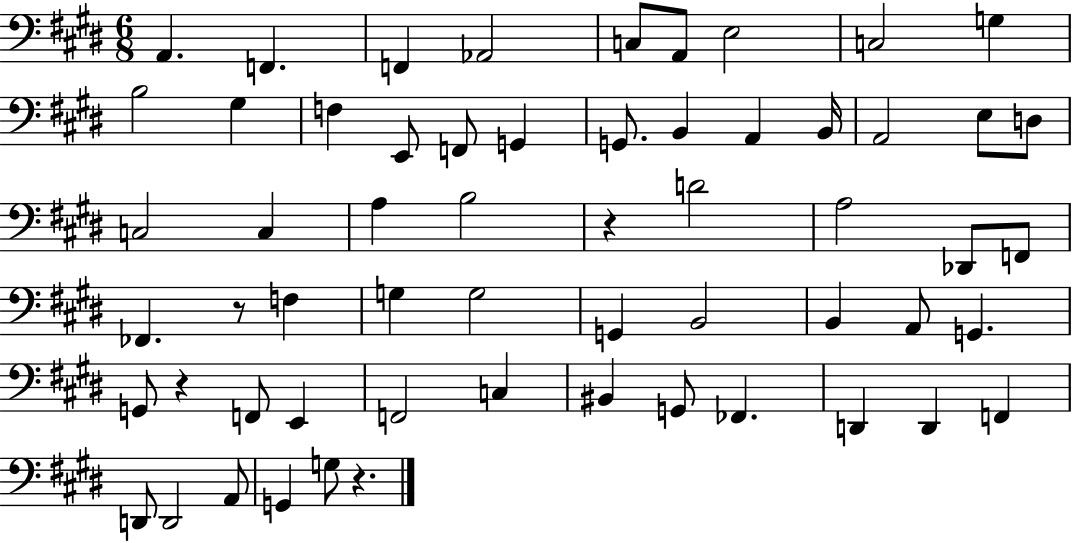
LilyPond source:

{
  \clef bass
  \numericTimeSignature
  \time 6/8
  \key e \major
  a,4. f,4. | f,4 aes,2 | c8 a,8 e2 | c2 g4 | \break b2 gis4 | f4 e,8 f,8 g,4 | g,8. b,4 a,4 b,16 | a,2 e8 d8 | \break c2 c4 | a4 b2 | r4 d'2 | a2 des,8 f,8 | \break fes,4. r8 f4 | g4 g2 | g,4 b,2 | b,4 a,8 g,4. | \break g,8 r4 f,8 e,4 | f,2 c4 | bis,4 g,8 fes,4. | d,4 d,4 f,4 | \break d,8 d,2 a,8 | g,4 g8 r4. | \bar "|."
}